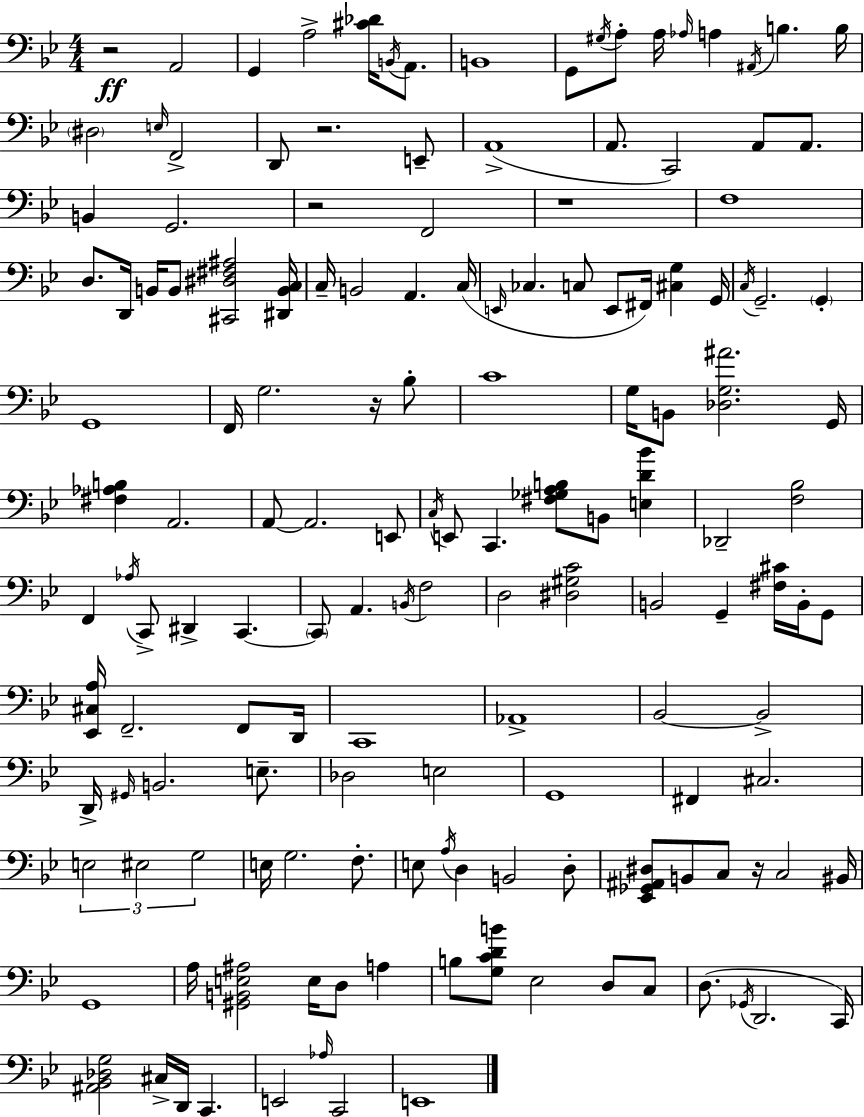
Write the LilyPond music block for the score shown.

{
  \clef bass
  \numericTimeSignature
  \time 4/4
  \key bes \major
  r2\ff a,2 | g,4 a2-> <cis' des'>16 \acciaccatura { b,16 } a,8. | b,1 | g,8 \acciaccatura { gis16 } a8-. a16 \grace { aes16 } a4 \acciaccatura { ais,16 } b4. b16 | \break \parenthesize dis2 \grace { e16 } f,2-> | d,8 r2. e,8-- | a,1->( | a,8. c,2) a,8 a,8. | \break b,4 g,2. | r2 f,2 | r1 | f1 | \break d8. d,16 b,16 b,8 <cis, dis fis ais>2 <dis, b, c>16 | c16-- b,2 a,4. c16( | \grace { e,16 } ces4. c8 e,8 fis,16) <cis g>4 g,16 | \acciaccatura { c16 } g,2.-- \parenthesize g,4-. | \break g,1 | f,16 g2. r16 bes8-. | c'1 | g16 b,8 <des g ais'>2. g,16 | \break <fis aes b>4 a,2. | a,8~ a,2. e,8 | \acciaccatura { c16 } e,8 c,4. <fis ges a b>8 b,8 <e d' bes'>4 | des,2-- <f bes>2 | \break f,4 \acciaccatura { aes16 } c,8-> dis,4-> c,4.~ | \parenthesize c,8 a,4. \acciaccatura { b,16 } f2 | d2 <dis gis c'>2 | b,2 g,4-- <fis cis'>16 b,16-. g,8 | \break <ees, cis a>16 f,2.-- f,8 d,16 | c,1 | aes,1-> | bes,2~ bes,2-> | \break d,16-> \grace { gis,16 } b,2. e8.-- | des2 e2 | g,1 | fis,4 cis2. | \break \tuplet 3/2 { e2 eis2 g2 } | e16 g2. f8.-. | e8 \acciaccatura { a16 } d4 b,2 d8-. | <ees, ges, ais, dis>8 b,8 c8 r16 c2 bis,16 | \break g,1 | a16 <gis, b, e ais>2 e16 d8 a4 | b8 <g c' d' b'>8 ees2 d8 c8 | d8.( \acciaccatura { ges,16 } d,2. c,16) | \break <ais, bes, des g>2 cis16-> d,16 c,4. | e,2 \grace { aes16 } c,2 | e,1 | \bar "|."
}